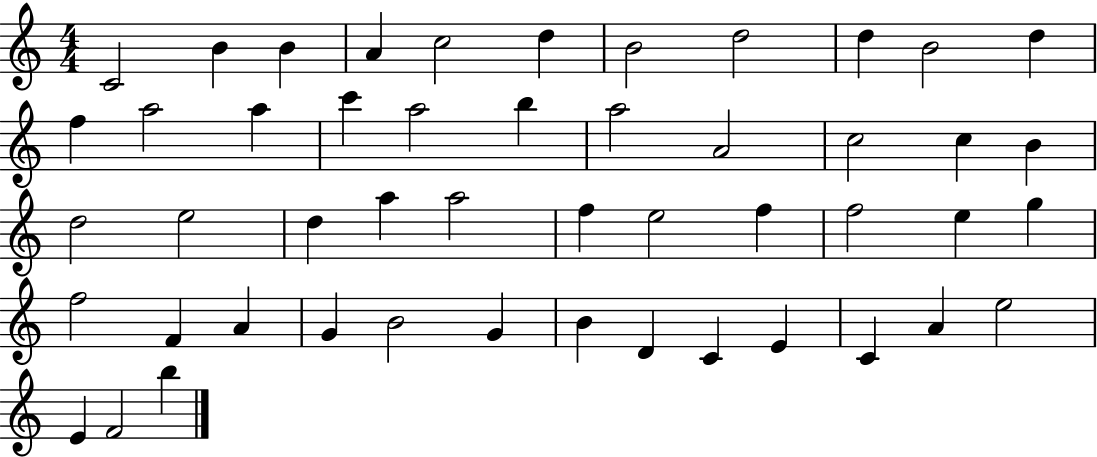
X:1
T:
M:4/4
L:1/8
K:C
C4 B2 B2 | A2 c4 d2 | B4 d4 | d2 B4 d2 |
f2 a4 a2 | c'2 a4 b2 | a4 A4 | c4 c2 B2 |
d4 e4 | d2 a2 a4 | f2 e4 f2 | f4 e2 g2 |
f4 F2 A2 | G2 B4 G2 | B2 D2 C2 E2 | C2 A2 e4 |
E2 F4 b2 |]